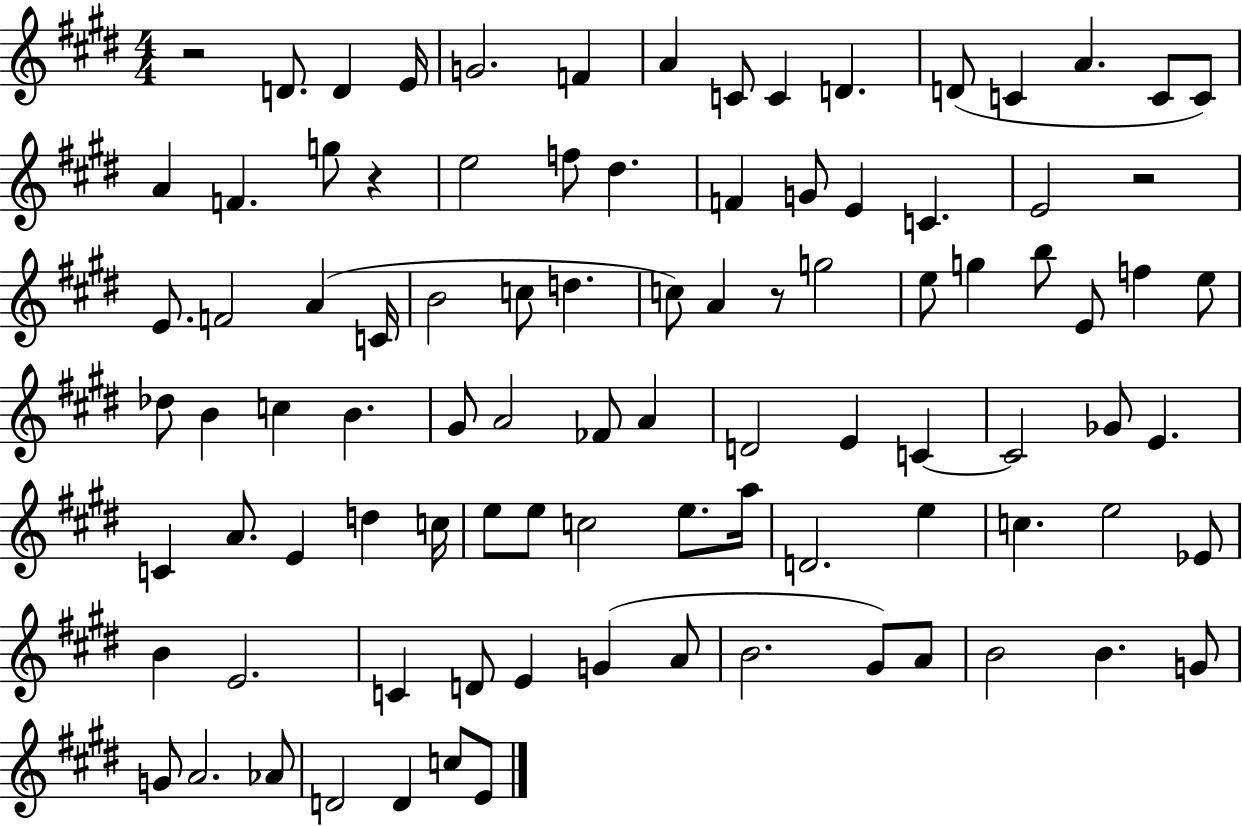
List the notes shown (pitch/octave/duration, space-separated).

R/h D4/e. D4/q E4/s G4/h. F4/q A4/q C4/e C4/q D4/q. D4/e C4/q A4/q. C4/e C4/e A4/q F4/q. G5/e R/q E5/h F5/e D#5/q. F4/q G4/e E4/q C4/q. E4/h R/h E4/e. F4/h A4/q C4/s B4/h C5/e D5/q. C5/e A4/q R/e G5/h E5/e G5/q B5/e E4/e F5/q E5/e Db5/e B4/q C5/q B4/q. G#4/e A4/h Fb4/e A4/q D4/h E4/q C4/q C4/h Gb4/e E4/q. C4/q A4/e. E4/q D5/q C5/s E5/e E5/e C5/h E5/e. A5/s D4/h. E5/q C5/q. E5/h Eb4/e B4/q E4/h. C4/q D4/e E4/q G4/q A4/e B4/h. G#4/e A4/e B4/h B4/q. G4/e G4/e A4/h. Ab4/e D4/h D4/q C5/e E4/e